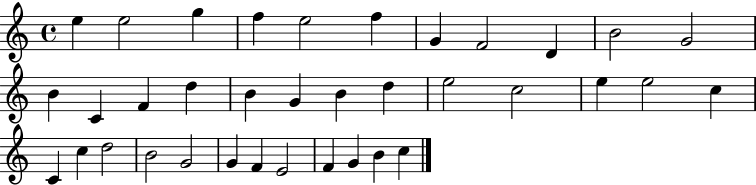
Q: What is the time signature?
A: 4/4